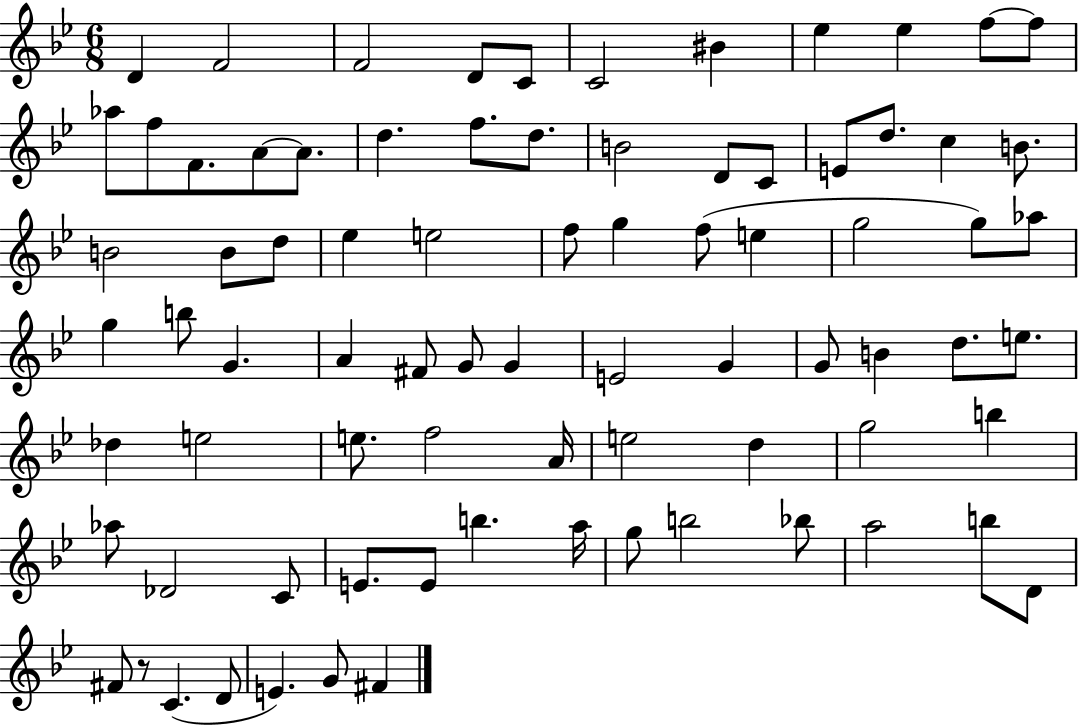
D4/q F4/h F4/h D4/e C4/e C4/h B#4/q Eb5/q Eb5/q F5/e F5/e Ab5/e F5/e F4/e. A4/e A4/e. D5/q. F5/e. D5/e. B4/h D4/e C4/e E4/e D5/e. C5/q B4/e. B4/h B4/e D5/e Eb5/q E5/h F5/e G5/q F5/e E5/q G5/h G5/e Ab5/e G5/q B5/e G4/q. A4/q F#4/e G4/e G4/q E4/h G4/q G4/e B4/q D5/e. E5/e. Db5/q E5/h E5/e. F5/h A4/s E5/h D5/q G5/h B5/q Ab5/e Db4/h C4/e E4/e. E4/e B5/q. A5/s G5/e B5/h Bb5/e A5/h B5/e D4/e F#4/e R/e C4/q. D4/e E4/q. G4/e F#4/q